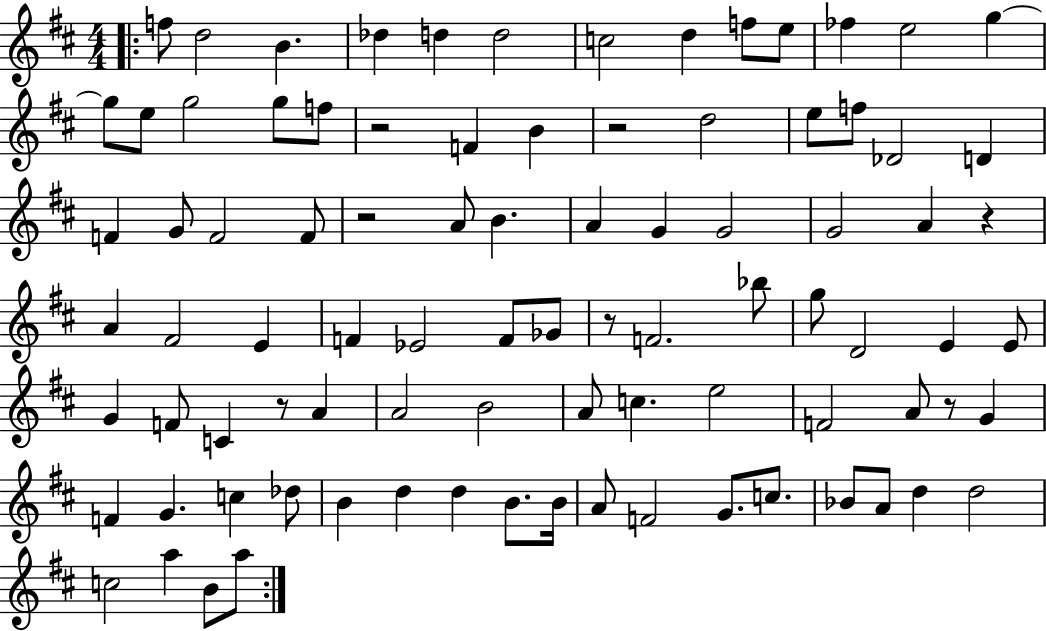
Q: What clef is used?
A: treble